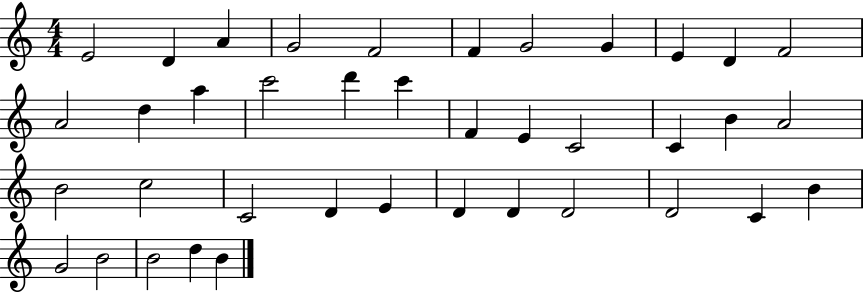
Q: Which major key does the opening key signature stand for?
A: C major